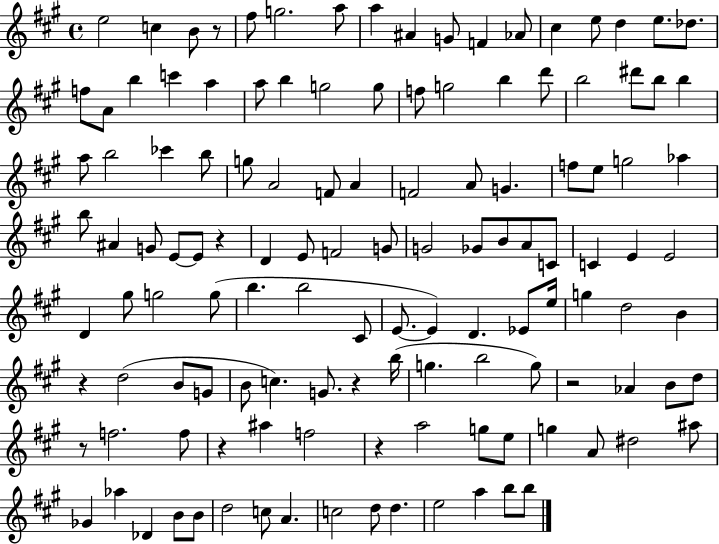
{
  \clef treble
  \time 4/4
  \defaultTimeSignature
  \key a \major
  e''2 c''4 b'8 r8 | fis''8 g''2. a''8 | a''4 ais'4 g'8 f'4 aes'8 | cis''4 e''8 d''4 e''8. des''8. | \break f''8 a'8 b''4 c'''4 a''4 | a''8 b''4 g''2 g''8 | f''8 g''2 b''4 d'''8 | b''2 dis'''8 b''8 b''4 | \break a''8 b''2 ces'''4 b''8 | g''8 a'2 f'8 a'4 | f'2 a'8 g'4. | f''8 e''8 g''2 aes''4 | \break b''8 ais'4 g'8 e'8~ e'8 r4 | d'4 e'8 f'2 g'8 | g'2 ges'8 b'8 a'8 c'8 | c'4 e'4 e'2 | \break d'4 gis''8 g''2 g''8( | b''4. b''2 cis'8 | e'8.~ e'4) d'4. ees'8 e''16 | g''4 d''2 b'4 | \break r4 d''2( b'8 g'8 | b'8 c''4.) g'8. r4 b''16( | g''4. b''2 g''8) | r2 aes'4 b'8 d''8 | \break r8 f''2. f''8 | r4 ais''4 f''2 | r4 a''2 g''8 e''8 | g''4 a'8 dis''2 ais''8 | \break ges'4 aes''4 des'4 b'8 b'8 | d''2 c''8 a'4. | c''2 d''8 d''4. | e''2 a''4 b''8 b''8 | \break \bar "|."
}